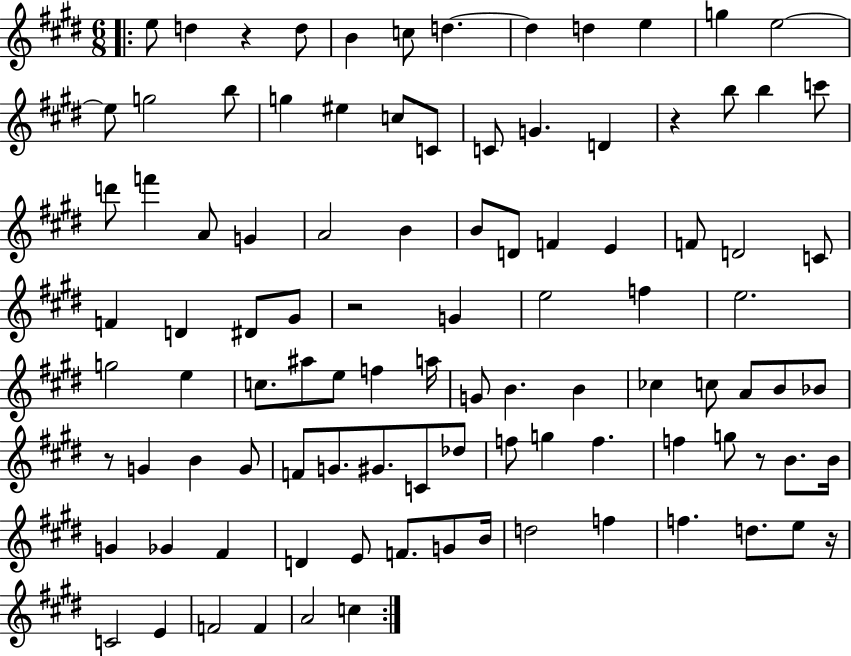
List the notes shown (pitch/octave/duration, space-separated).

E5/e D5/q R/q D5/e B4/q C5/e D5/q. D5/q D5/q E5/q G5/q E5/h E5/e G5/h B5/e G5/q E#5/q C5/e C4/e C4/e G4/q. D4/q R/q B5/e B5/q C6/e D6/e F6/q A4/e G4/q A4/h B4/q B4/e D4/e F4/q E4/q F4/e D4/h C4/e F4/q D4/q D#4/e G#4/e R/h G4/q E5/h F5/q E5/h. G5/h E5/q C5/e. A#5/e E5/e F5/q A5/s G4/e B4/q. B4/q Cb5/q C5/e A4/e B4/e Bb4/e R/e G4/q B4/q G4/e F4/e G4/e. G#4/e. C4/e Db5/e F5/e G5/q F5/q. F5/q G5/e R/e B4/e. B4/s G4/q Gb4/q F#4/q D4/q E4/e F4/e. G4/e B4/s D5/h F5/q F5/q. D5/e. E5/e R/s C4/h E4/q F4/h F4/q A4/h C5/q